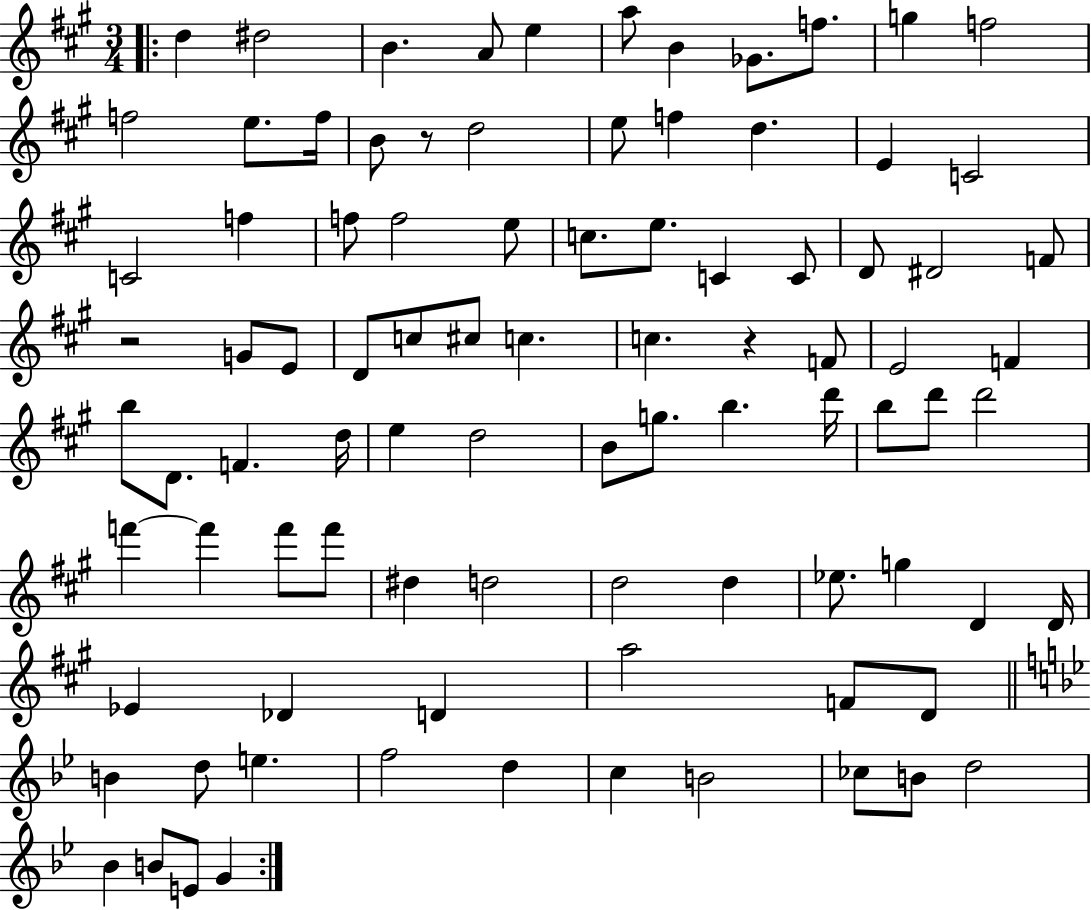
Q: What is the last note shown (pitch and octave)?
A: G4